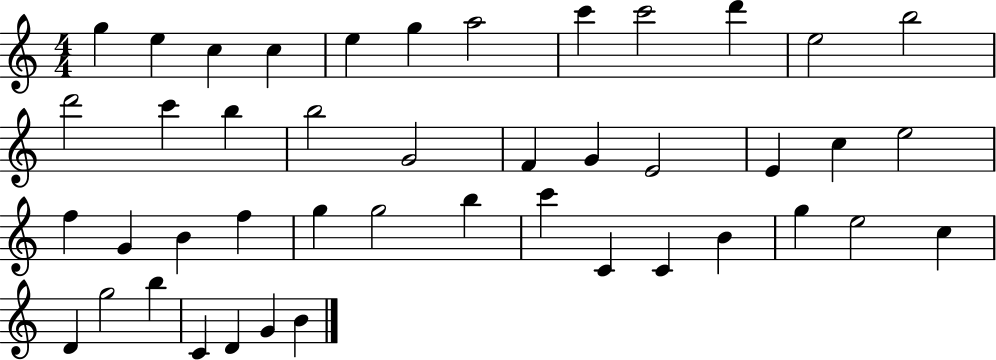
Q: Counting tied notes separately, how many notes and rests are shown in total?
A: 44